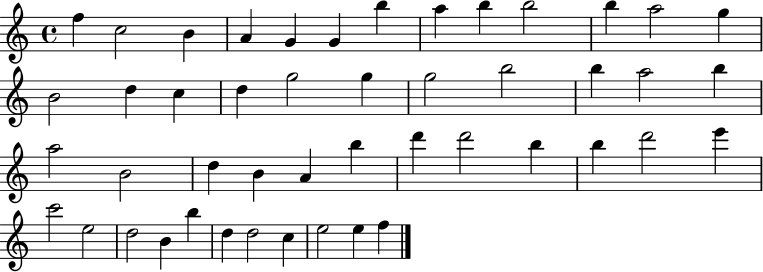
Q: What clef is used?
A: treble